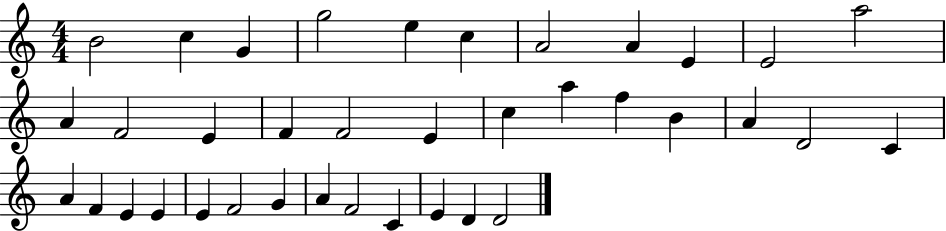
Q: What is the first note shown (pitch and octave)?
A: B4